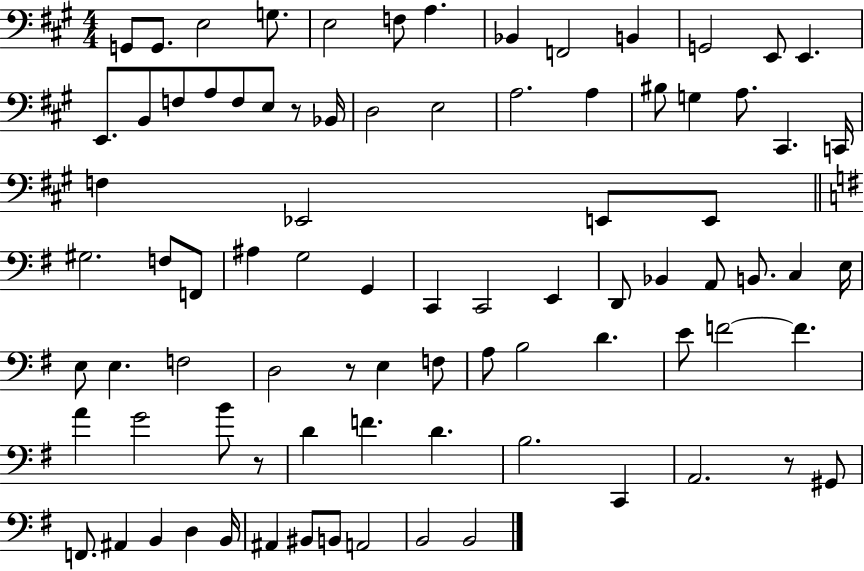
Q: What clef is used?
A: bass